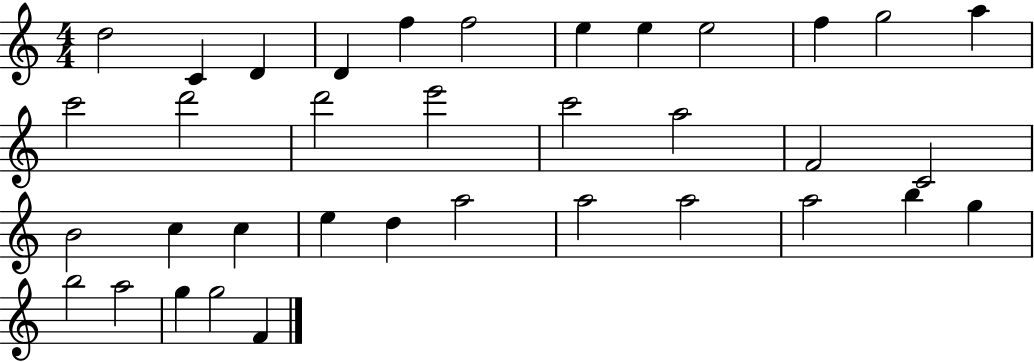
D5/h C4/q D4/q D4/q F5/q F5/h E5/q E5/q E5/h F5/q G5/h A5/q C6/h D6/h D6/h E6/h C6/h A5/h F4/h C4/h B4/h C5/q C5/q E5/q D5/q A5/h A5/h A5/h A5/h B5/q G5/q B5/h A5/h G5/q G5/h F4/q